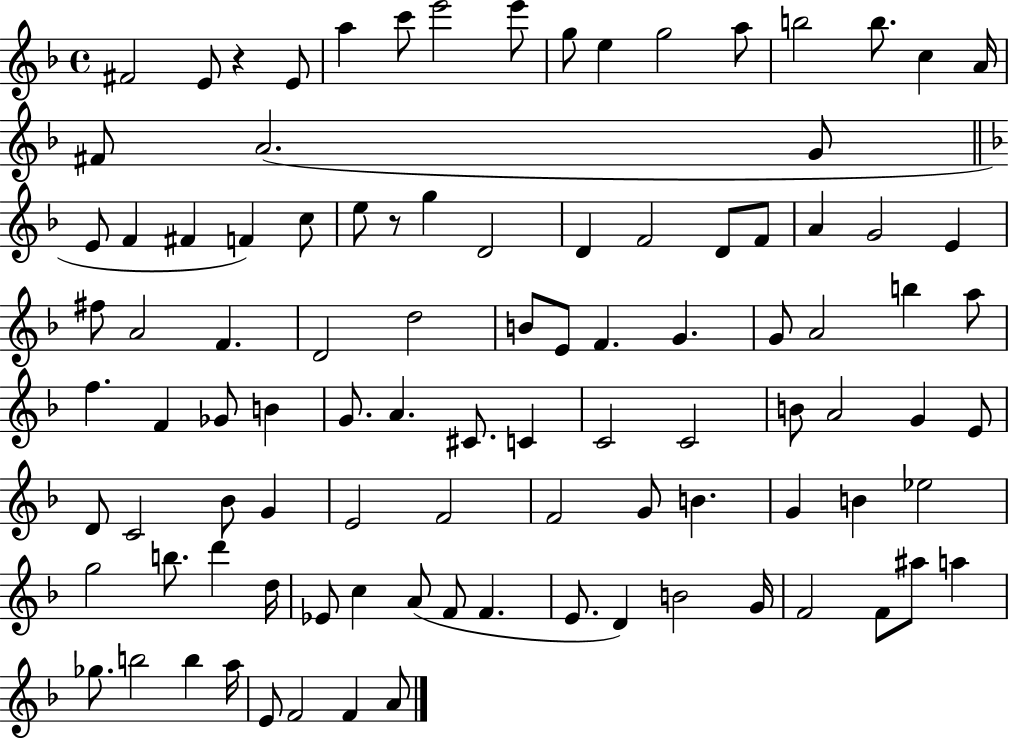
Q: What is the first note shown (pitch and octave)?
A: F#4